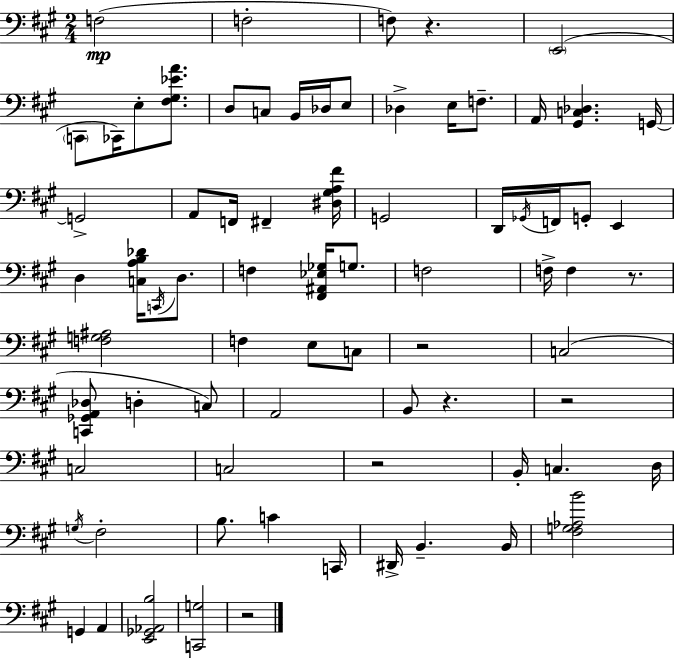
{
  \clef bass
  \numericTimeSignature
  \time 2/4
  \key a \major
  f2(\mp | f2-. | f8) r4. | \parenthesize e,2( | \break \parenthesize c,8 ces,16) e8-. <fis gis ees' a'>8. | d8 c8 b,16 des16 e8 | des4-> e16 f8.-- | a,16 <gis, c des>4. g,16~ | \break g,2-> | a,8 f,16 fis,4-- <dis gis a fis'>16 | g,2 | d,16 \acciaccatura { ges,16 } f,16 g,8-. e,4 | \break d4 <c a b des'>16 \acciaccatura { c,16 } d8. | f4 <fis, ais, ees ges>16 g8. | f2 | f16-> f4 r8. | \break <f g ais>2 | f4 e8 c8 | r2 | c2( | \break <c, ges, a, des>8 d4-. c8) | a,2 | b,8 r4. | r2 | \break c2 | c2 | r2 | b,16-. c4. d16 | \break \acciaccatura { g16 } fis2-. | b8. c'4 c,16 | dis,16-> b,4.-- b,16 | <fis g aes b'>2 | \break g,4 a,4 | <e, ges, aes, b>2 | <c, g>2 | r2 | \break \bar "|."
}